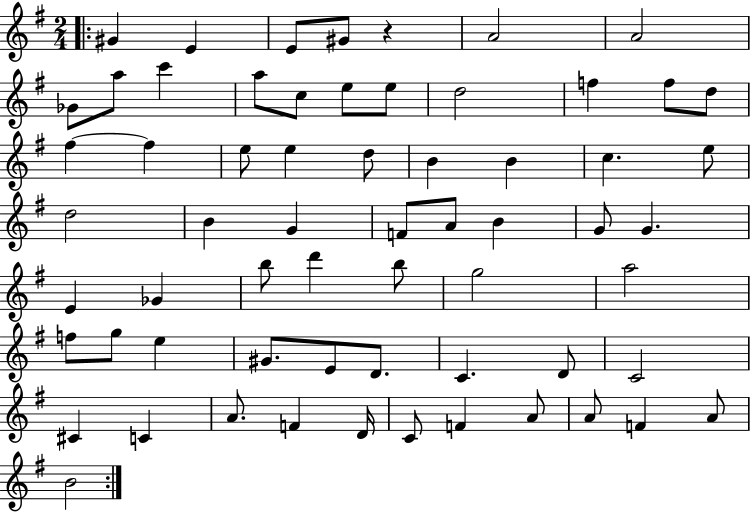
{
  \clef treble
  \numericTimeSignature
  \time 2/4
  \key g \major
  \repeat volta 2 { \bar ".|:" gis'4 e'4 | e'8 gis'8 r4 | a'2 | a'2 | \break ges'8 a''8 c'''4 | a''8 c''8 e''8 e''8 | d''2 | f''4 f''8 d''8 | \break fis''4~ fis''4 | e''8 e''4 d''8 | b'4 b'4 | c''4. e''8 | \break d''2 | b'4 g'4 | f'8 a'8 b'4 | g'8 g'4. | \break e'4 ges'4 | b''8 d'''4 b''8 | g''2 | a''2 | \break f''8 g''8 e''4 | gis'8. e'8 d'8. | c'4. d'8 | c'2 | \break cis'4 c'4 | a'8. f'4 d'16 | c'8 f'4 a'8 | a'8 f'4 a'8 | \break b'2 | }
}